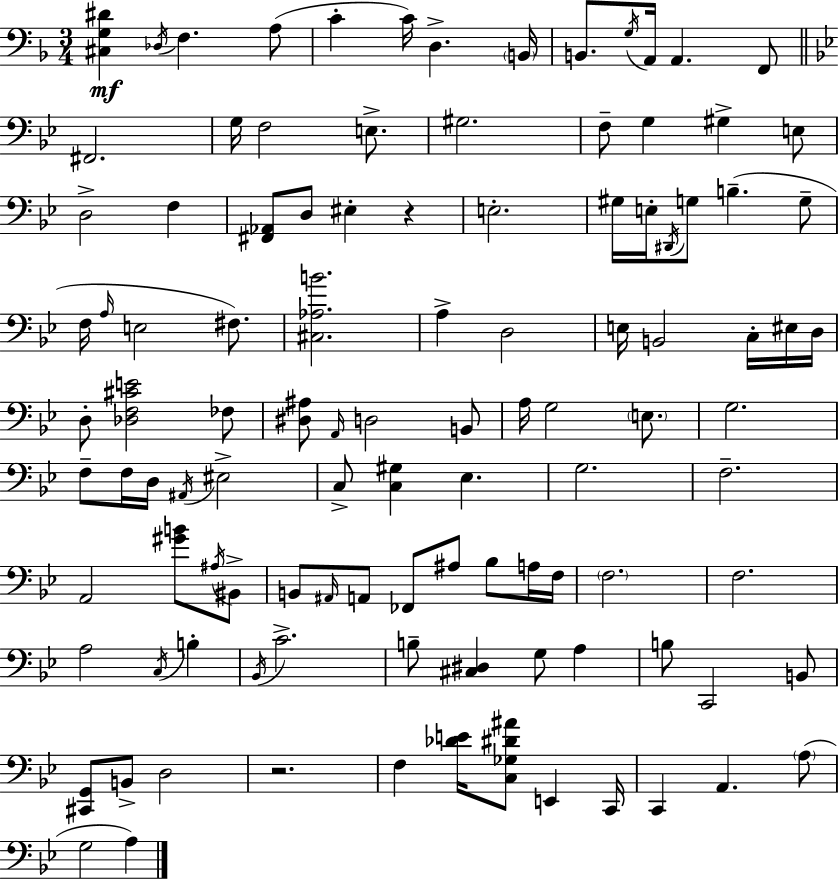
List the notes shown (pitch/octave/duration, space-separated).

[C#3,G3,D#4]/q {Db3/s} F3/q. A3/e C4/q C4/s D3/q. B2/s B2/e. {G3/s} A2/s A2/q. F2/e F#2/h. G3/s F3/h E3/e. G#3/h. F3/e G3/q G#3/q E3/e D3/h F3/q [F#2,Ab2]/e D3/e E#3/q R/q E3/h. G#3/s E3/s {D#2/s} G3/e B3/q. G3/e F3/s {A3/s} E3/h F#3/e. [C#3,Ab3,B4]/h. A3/q D3/h E3/s B2/h C3/s E#3/s D3/s D3/e [Db3,F3,C#4,E4]/h Fb3/e [D#3,A#3]/e {A2/s} D3/h B2/e A3/s G3/h E3/e. G3/h. F3/e F3/s D3/s {A#2/s} E#3/h C3/e [C3,G#3]/q Eb3/q. G3/h. F3/h. A2/h [G#4,B4]/e {A#3/s} B#2/e B2/e {A#2/s} A2/e Fb2/e A#3/e Bb3/e A3/s F3/s F3/h. F3/h. A3/h {C3/s} B3/q {Bb2/s} C4/h. B3/e [C#3,D#3]/q G3/e A3/q B3/e C2/h B2/e [C#2,G2]/e B2/e D3/h R/h. F3/q [Db4,E4]/s [C3,Gb3,D#4,A#4]/e E2/q C2/s C2/q A2/q. A3/e G3/h A3/q